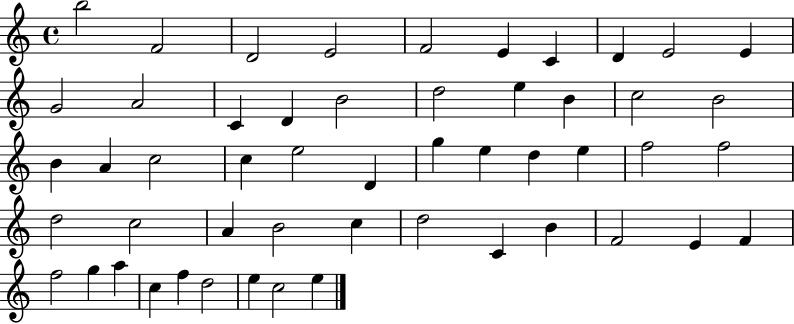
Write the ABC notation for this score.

X:1
T:
M:C
L:1/8
K:C
b4 F4 | D4 E4 | F4 E2 C2 | D2 E4 E2 |
G4 A4 | C2 D2 B4 | d4 e2 B2 | c4 B4 |
B2 A2 c4 | c2 e4 D2 | g2 e2 d2 e2 | f4 f4 |
d4 c4 | A2 B4 c2 | d4 C2 B2 | F4 E2 F2 |
f4 g2 a2 | c2 f2 d4 | e2 c4 e2 |]